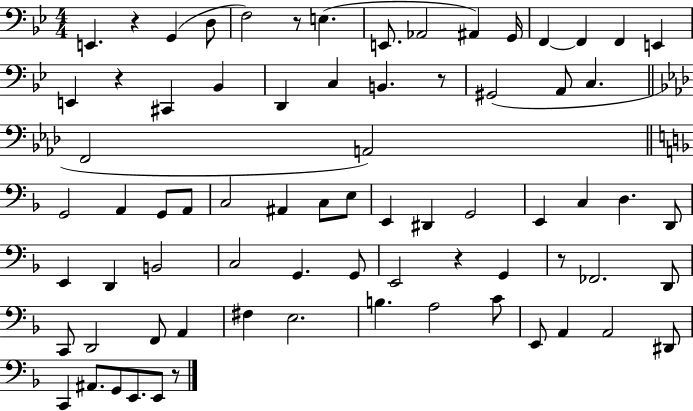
X:1
T:
M:4/4
L:1/8
K:Bb clef=bass
=E,,3 z2 (G,,2 D, | F,4) z (=E,3 | =E,,3/2 _A,,4 ^A,,2) G,,/2 | F,,2- F,,2 F,,2 =E,,2 |
=E,,2 z2 ^C,,2 B,,2 | D,,2 C,2 =B,,3 z | (^G,,4 A,, C,3 ||
K:Ab clef=bass
F,,4 =A,,4) ||
K:F clef=bass
G,,4 A,,2 G,, A,, | C,4 ^A,,2 C, E, | E,,2 ^D,,2 G,,4 | E,,2 C,2 D,3 D,, |
E,,2 D,,2 =B,,4 | C,4 G,,3 G,, | E,,4 z2 G,,2 | z _F,,6 D,, |
C,, D,,4 F,, A,,2 | ^F,2 E,6 | =B,3 A,4 C | E,, A,,2 A,,4 ^D,, |
C,,2 ^A,,3/2 G,, E,,3/2 E,, z |]